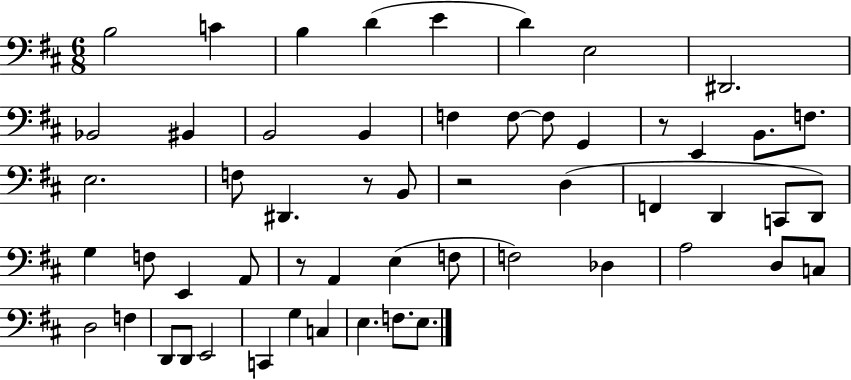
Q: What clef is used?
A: bass